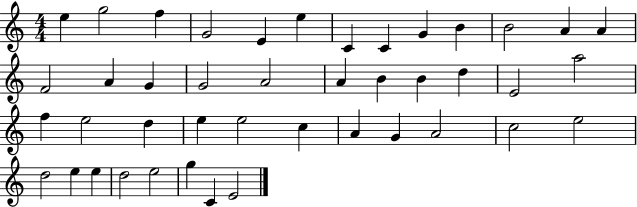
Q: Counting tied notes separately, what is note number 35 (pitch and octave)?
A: E5